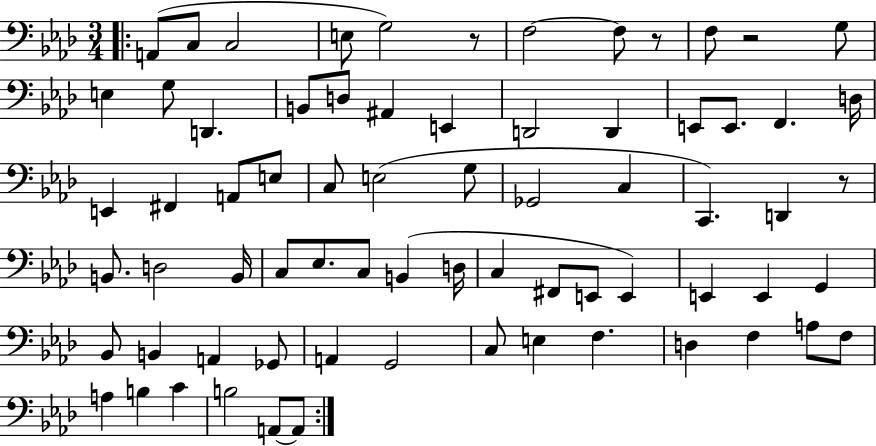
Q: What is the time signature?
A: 3/4